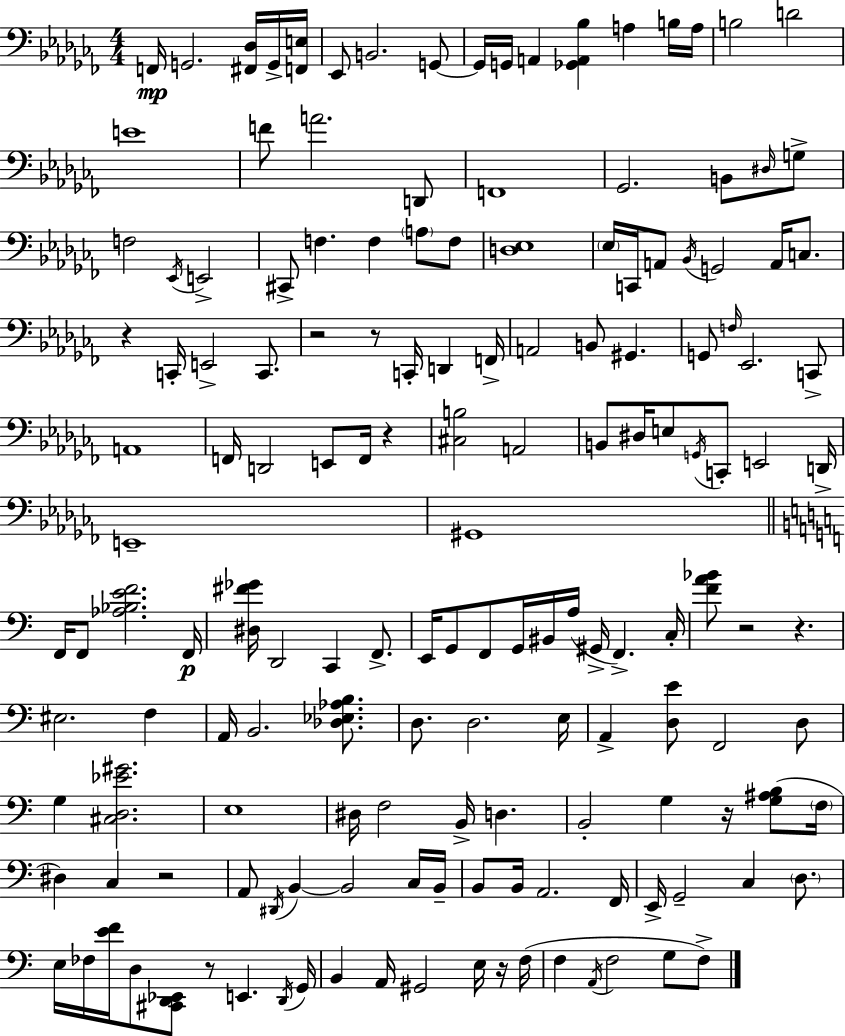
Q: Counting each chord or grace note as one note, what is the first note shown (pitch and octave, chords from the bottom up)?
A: F2